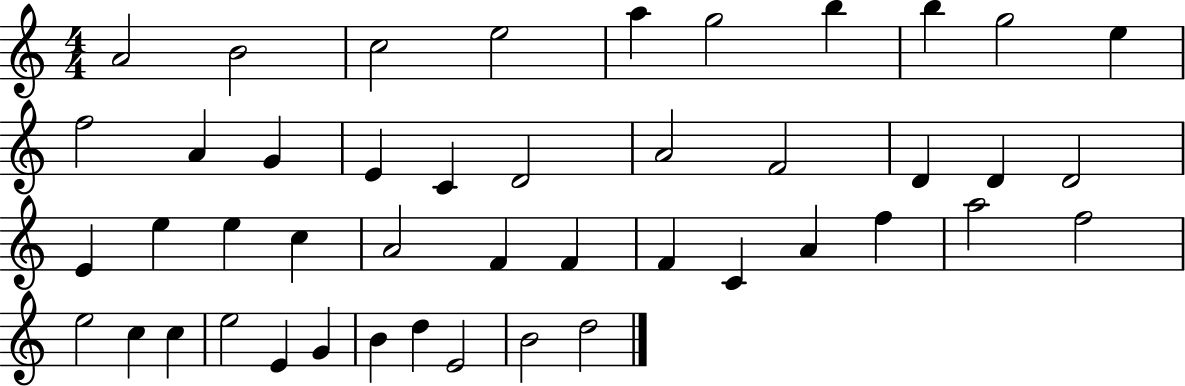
A4/h B4/h C5/h E5/h A5/q G5/h B5/q B5/q G5/h E5/q F5/h A4/q G4/q E4/q C4/q D4/h A4/h F4/h D4/q D4/q D4/h E4/q E5/q E5/q C5/q A4/h F4/q F4/q F4/q C4/q A4/q F5/q A5/h F5/h E5/h C5/q C5/q E5/h E4/q G4/q B4/q D5/q E4/h B4/h D5/h